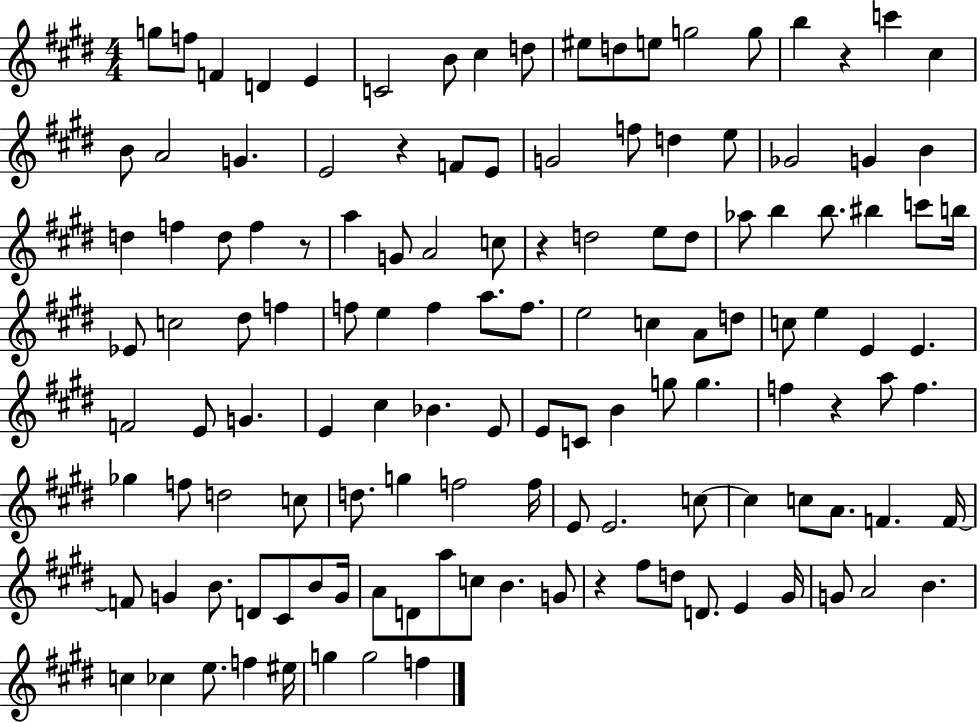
G5/e F5/e F4/q D4/q E4/q C4/h B4/e C#5/q D5/e E#5/e D5/e E5/e G5/h G5/e B5/q R/q C6/q C#5/q B4/e A4/h G4/q. E4/h R/q F4/e E4/e G4/h F5/e D5/q E5/e Gb4/h G4/q B4/q D5/q F5/q D5/e F5/q R/e A5/q G4/e A4/h C5/e R/q D5/h E5/e D5/e Ab5/e B5/q B5/e. B#5/q C6/e B5/s Eb4/e C5/h D#5/e F5/q F5/e E5/q F5/q A5/e. F5/e. E5/h C5/q A4/e D5/e C5/e E5/q E4/q E4/q. F4/h E4/e G4/q. E4/q C#5/q Bb4/q. E4/e E4/e C4/e B4/q G5/e G5/q. F5/q R/q A5/e F5/q. Gb5/q F5/e D5/h C5/e D5/e. G5/q F5/h F5/s E4/e E4/h. C5/e C5/q C5/e A4/e. F4/q. F4/s F4/e G4/q B4/e. D4/e C#4/e B4/e G4/s A4/e D4/e A5/e C5/e B4/q. G4/e R/q F#5/e D5/e D4/e. E4/q G#4/s G4/e A4/h B4/q. C5/q Cb5/q E5/e. F5/q E#5/s G5/q G5/h F5/q